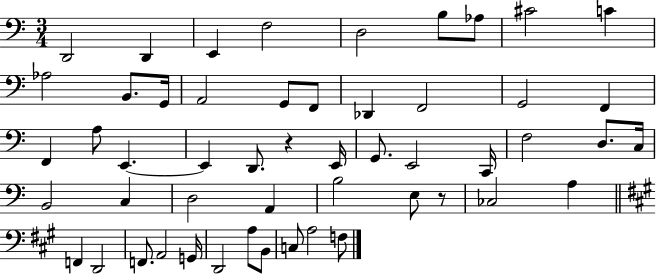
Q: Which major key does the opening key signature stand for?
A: C major